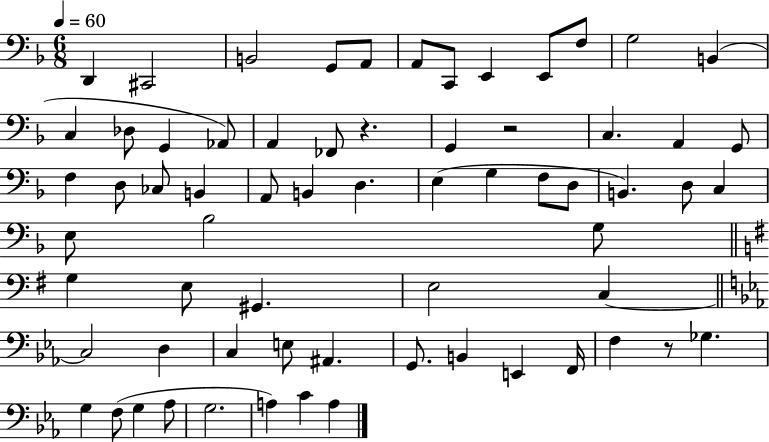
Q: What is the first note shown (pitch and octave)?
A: D2